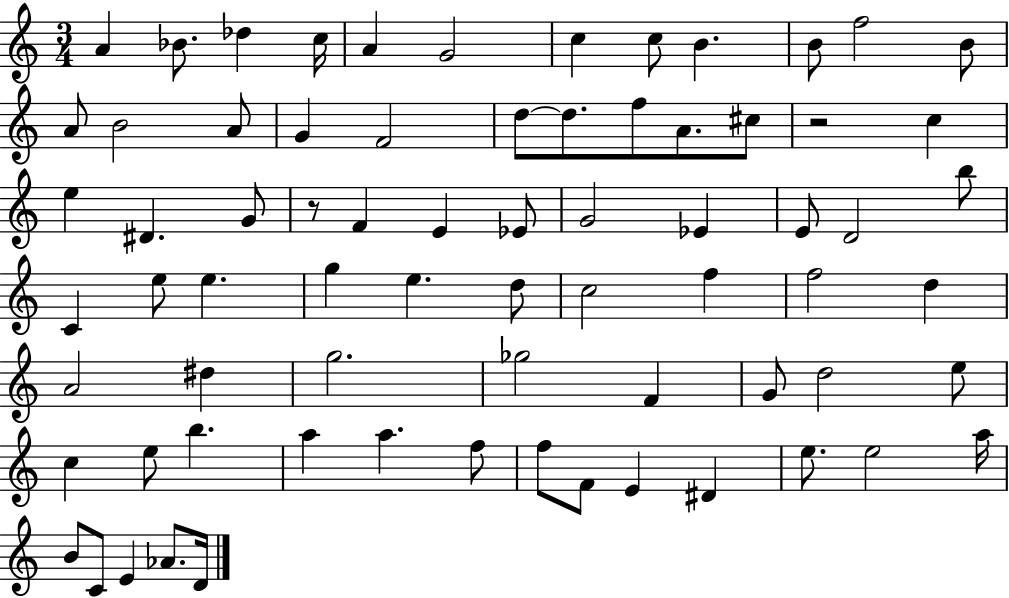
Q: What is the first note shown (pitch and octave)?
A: A4